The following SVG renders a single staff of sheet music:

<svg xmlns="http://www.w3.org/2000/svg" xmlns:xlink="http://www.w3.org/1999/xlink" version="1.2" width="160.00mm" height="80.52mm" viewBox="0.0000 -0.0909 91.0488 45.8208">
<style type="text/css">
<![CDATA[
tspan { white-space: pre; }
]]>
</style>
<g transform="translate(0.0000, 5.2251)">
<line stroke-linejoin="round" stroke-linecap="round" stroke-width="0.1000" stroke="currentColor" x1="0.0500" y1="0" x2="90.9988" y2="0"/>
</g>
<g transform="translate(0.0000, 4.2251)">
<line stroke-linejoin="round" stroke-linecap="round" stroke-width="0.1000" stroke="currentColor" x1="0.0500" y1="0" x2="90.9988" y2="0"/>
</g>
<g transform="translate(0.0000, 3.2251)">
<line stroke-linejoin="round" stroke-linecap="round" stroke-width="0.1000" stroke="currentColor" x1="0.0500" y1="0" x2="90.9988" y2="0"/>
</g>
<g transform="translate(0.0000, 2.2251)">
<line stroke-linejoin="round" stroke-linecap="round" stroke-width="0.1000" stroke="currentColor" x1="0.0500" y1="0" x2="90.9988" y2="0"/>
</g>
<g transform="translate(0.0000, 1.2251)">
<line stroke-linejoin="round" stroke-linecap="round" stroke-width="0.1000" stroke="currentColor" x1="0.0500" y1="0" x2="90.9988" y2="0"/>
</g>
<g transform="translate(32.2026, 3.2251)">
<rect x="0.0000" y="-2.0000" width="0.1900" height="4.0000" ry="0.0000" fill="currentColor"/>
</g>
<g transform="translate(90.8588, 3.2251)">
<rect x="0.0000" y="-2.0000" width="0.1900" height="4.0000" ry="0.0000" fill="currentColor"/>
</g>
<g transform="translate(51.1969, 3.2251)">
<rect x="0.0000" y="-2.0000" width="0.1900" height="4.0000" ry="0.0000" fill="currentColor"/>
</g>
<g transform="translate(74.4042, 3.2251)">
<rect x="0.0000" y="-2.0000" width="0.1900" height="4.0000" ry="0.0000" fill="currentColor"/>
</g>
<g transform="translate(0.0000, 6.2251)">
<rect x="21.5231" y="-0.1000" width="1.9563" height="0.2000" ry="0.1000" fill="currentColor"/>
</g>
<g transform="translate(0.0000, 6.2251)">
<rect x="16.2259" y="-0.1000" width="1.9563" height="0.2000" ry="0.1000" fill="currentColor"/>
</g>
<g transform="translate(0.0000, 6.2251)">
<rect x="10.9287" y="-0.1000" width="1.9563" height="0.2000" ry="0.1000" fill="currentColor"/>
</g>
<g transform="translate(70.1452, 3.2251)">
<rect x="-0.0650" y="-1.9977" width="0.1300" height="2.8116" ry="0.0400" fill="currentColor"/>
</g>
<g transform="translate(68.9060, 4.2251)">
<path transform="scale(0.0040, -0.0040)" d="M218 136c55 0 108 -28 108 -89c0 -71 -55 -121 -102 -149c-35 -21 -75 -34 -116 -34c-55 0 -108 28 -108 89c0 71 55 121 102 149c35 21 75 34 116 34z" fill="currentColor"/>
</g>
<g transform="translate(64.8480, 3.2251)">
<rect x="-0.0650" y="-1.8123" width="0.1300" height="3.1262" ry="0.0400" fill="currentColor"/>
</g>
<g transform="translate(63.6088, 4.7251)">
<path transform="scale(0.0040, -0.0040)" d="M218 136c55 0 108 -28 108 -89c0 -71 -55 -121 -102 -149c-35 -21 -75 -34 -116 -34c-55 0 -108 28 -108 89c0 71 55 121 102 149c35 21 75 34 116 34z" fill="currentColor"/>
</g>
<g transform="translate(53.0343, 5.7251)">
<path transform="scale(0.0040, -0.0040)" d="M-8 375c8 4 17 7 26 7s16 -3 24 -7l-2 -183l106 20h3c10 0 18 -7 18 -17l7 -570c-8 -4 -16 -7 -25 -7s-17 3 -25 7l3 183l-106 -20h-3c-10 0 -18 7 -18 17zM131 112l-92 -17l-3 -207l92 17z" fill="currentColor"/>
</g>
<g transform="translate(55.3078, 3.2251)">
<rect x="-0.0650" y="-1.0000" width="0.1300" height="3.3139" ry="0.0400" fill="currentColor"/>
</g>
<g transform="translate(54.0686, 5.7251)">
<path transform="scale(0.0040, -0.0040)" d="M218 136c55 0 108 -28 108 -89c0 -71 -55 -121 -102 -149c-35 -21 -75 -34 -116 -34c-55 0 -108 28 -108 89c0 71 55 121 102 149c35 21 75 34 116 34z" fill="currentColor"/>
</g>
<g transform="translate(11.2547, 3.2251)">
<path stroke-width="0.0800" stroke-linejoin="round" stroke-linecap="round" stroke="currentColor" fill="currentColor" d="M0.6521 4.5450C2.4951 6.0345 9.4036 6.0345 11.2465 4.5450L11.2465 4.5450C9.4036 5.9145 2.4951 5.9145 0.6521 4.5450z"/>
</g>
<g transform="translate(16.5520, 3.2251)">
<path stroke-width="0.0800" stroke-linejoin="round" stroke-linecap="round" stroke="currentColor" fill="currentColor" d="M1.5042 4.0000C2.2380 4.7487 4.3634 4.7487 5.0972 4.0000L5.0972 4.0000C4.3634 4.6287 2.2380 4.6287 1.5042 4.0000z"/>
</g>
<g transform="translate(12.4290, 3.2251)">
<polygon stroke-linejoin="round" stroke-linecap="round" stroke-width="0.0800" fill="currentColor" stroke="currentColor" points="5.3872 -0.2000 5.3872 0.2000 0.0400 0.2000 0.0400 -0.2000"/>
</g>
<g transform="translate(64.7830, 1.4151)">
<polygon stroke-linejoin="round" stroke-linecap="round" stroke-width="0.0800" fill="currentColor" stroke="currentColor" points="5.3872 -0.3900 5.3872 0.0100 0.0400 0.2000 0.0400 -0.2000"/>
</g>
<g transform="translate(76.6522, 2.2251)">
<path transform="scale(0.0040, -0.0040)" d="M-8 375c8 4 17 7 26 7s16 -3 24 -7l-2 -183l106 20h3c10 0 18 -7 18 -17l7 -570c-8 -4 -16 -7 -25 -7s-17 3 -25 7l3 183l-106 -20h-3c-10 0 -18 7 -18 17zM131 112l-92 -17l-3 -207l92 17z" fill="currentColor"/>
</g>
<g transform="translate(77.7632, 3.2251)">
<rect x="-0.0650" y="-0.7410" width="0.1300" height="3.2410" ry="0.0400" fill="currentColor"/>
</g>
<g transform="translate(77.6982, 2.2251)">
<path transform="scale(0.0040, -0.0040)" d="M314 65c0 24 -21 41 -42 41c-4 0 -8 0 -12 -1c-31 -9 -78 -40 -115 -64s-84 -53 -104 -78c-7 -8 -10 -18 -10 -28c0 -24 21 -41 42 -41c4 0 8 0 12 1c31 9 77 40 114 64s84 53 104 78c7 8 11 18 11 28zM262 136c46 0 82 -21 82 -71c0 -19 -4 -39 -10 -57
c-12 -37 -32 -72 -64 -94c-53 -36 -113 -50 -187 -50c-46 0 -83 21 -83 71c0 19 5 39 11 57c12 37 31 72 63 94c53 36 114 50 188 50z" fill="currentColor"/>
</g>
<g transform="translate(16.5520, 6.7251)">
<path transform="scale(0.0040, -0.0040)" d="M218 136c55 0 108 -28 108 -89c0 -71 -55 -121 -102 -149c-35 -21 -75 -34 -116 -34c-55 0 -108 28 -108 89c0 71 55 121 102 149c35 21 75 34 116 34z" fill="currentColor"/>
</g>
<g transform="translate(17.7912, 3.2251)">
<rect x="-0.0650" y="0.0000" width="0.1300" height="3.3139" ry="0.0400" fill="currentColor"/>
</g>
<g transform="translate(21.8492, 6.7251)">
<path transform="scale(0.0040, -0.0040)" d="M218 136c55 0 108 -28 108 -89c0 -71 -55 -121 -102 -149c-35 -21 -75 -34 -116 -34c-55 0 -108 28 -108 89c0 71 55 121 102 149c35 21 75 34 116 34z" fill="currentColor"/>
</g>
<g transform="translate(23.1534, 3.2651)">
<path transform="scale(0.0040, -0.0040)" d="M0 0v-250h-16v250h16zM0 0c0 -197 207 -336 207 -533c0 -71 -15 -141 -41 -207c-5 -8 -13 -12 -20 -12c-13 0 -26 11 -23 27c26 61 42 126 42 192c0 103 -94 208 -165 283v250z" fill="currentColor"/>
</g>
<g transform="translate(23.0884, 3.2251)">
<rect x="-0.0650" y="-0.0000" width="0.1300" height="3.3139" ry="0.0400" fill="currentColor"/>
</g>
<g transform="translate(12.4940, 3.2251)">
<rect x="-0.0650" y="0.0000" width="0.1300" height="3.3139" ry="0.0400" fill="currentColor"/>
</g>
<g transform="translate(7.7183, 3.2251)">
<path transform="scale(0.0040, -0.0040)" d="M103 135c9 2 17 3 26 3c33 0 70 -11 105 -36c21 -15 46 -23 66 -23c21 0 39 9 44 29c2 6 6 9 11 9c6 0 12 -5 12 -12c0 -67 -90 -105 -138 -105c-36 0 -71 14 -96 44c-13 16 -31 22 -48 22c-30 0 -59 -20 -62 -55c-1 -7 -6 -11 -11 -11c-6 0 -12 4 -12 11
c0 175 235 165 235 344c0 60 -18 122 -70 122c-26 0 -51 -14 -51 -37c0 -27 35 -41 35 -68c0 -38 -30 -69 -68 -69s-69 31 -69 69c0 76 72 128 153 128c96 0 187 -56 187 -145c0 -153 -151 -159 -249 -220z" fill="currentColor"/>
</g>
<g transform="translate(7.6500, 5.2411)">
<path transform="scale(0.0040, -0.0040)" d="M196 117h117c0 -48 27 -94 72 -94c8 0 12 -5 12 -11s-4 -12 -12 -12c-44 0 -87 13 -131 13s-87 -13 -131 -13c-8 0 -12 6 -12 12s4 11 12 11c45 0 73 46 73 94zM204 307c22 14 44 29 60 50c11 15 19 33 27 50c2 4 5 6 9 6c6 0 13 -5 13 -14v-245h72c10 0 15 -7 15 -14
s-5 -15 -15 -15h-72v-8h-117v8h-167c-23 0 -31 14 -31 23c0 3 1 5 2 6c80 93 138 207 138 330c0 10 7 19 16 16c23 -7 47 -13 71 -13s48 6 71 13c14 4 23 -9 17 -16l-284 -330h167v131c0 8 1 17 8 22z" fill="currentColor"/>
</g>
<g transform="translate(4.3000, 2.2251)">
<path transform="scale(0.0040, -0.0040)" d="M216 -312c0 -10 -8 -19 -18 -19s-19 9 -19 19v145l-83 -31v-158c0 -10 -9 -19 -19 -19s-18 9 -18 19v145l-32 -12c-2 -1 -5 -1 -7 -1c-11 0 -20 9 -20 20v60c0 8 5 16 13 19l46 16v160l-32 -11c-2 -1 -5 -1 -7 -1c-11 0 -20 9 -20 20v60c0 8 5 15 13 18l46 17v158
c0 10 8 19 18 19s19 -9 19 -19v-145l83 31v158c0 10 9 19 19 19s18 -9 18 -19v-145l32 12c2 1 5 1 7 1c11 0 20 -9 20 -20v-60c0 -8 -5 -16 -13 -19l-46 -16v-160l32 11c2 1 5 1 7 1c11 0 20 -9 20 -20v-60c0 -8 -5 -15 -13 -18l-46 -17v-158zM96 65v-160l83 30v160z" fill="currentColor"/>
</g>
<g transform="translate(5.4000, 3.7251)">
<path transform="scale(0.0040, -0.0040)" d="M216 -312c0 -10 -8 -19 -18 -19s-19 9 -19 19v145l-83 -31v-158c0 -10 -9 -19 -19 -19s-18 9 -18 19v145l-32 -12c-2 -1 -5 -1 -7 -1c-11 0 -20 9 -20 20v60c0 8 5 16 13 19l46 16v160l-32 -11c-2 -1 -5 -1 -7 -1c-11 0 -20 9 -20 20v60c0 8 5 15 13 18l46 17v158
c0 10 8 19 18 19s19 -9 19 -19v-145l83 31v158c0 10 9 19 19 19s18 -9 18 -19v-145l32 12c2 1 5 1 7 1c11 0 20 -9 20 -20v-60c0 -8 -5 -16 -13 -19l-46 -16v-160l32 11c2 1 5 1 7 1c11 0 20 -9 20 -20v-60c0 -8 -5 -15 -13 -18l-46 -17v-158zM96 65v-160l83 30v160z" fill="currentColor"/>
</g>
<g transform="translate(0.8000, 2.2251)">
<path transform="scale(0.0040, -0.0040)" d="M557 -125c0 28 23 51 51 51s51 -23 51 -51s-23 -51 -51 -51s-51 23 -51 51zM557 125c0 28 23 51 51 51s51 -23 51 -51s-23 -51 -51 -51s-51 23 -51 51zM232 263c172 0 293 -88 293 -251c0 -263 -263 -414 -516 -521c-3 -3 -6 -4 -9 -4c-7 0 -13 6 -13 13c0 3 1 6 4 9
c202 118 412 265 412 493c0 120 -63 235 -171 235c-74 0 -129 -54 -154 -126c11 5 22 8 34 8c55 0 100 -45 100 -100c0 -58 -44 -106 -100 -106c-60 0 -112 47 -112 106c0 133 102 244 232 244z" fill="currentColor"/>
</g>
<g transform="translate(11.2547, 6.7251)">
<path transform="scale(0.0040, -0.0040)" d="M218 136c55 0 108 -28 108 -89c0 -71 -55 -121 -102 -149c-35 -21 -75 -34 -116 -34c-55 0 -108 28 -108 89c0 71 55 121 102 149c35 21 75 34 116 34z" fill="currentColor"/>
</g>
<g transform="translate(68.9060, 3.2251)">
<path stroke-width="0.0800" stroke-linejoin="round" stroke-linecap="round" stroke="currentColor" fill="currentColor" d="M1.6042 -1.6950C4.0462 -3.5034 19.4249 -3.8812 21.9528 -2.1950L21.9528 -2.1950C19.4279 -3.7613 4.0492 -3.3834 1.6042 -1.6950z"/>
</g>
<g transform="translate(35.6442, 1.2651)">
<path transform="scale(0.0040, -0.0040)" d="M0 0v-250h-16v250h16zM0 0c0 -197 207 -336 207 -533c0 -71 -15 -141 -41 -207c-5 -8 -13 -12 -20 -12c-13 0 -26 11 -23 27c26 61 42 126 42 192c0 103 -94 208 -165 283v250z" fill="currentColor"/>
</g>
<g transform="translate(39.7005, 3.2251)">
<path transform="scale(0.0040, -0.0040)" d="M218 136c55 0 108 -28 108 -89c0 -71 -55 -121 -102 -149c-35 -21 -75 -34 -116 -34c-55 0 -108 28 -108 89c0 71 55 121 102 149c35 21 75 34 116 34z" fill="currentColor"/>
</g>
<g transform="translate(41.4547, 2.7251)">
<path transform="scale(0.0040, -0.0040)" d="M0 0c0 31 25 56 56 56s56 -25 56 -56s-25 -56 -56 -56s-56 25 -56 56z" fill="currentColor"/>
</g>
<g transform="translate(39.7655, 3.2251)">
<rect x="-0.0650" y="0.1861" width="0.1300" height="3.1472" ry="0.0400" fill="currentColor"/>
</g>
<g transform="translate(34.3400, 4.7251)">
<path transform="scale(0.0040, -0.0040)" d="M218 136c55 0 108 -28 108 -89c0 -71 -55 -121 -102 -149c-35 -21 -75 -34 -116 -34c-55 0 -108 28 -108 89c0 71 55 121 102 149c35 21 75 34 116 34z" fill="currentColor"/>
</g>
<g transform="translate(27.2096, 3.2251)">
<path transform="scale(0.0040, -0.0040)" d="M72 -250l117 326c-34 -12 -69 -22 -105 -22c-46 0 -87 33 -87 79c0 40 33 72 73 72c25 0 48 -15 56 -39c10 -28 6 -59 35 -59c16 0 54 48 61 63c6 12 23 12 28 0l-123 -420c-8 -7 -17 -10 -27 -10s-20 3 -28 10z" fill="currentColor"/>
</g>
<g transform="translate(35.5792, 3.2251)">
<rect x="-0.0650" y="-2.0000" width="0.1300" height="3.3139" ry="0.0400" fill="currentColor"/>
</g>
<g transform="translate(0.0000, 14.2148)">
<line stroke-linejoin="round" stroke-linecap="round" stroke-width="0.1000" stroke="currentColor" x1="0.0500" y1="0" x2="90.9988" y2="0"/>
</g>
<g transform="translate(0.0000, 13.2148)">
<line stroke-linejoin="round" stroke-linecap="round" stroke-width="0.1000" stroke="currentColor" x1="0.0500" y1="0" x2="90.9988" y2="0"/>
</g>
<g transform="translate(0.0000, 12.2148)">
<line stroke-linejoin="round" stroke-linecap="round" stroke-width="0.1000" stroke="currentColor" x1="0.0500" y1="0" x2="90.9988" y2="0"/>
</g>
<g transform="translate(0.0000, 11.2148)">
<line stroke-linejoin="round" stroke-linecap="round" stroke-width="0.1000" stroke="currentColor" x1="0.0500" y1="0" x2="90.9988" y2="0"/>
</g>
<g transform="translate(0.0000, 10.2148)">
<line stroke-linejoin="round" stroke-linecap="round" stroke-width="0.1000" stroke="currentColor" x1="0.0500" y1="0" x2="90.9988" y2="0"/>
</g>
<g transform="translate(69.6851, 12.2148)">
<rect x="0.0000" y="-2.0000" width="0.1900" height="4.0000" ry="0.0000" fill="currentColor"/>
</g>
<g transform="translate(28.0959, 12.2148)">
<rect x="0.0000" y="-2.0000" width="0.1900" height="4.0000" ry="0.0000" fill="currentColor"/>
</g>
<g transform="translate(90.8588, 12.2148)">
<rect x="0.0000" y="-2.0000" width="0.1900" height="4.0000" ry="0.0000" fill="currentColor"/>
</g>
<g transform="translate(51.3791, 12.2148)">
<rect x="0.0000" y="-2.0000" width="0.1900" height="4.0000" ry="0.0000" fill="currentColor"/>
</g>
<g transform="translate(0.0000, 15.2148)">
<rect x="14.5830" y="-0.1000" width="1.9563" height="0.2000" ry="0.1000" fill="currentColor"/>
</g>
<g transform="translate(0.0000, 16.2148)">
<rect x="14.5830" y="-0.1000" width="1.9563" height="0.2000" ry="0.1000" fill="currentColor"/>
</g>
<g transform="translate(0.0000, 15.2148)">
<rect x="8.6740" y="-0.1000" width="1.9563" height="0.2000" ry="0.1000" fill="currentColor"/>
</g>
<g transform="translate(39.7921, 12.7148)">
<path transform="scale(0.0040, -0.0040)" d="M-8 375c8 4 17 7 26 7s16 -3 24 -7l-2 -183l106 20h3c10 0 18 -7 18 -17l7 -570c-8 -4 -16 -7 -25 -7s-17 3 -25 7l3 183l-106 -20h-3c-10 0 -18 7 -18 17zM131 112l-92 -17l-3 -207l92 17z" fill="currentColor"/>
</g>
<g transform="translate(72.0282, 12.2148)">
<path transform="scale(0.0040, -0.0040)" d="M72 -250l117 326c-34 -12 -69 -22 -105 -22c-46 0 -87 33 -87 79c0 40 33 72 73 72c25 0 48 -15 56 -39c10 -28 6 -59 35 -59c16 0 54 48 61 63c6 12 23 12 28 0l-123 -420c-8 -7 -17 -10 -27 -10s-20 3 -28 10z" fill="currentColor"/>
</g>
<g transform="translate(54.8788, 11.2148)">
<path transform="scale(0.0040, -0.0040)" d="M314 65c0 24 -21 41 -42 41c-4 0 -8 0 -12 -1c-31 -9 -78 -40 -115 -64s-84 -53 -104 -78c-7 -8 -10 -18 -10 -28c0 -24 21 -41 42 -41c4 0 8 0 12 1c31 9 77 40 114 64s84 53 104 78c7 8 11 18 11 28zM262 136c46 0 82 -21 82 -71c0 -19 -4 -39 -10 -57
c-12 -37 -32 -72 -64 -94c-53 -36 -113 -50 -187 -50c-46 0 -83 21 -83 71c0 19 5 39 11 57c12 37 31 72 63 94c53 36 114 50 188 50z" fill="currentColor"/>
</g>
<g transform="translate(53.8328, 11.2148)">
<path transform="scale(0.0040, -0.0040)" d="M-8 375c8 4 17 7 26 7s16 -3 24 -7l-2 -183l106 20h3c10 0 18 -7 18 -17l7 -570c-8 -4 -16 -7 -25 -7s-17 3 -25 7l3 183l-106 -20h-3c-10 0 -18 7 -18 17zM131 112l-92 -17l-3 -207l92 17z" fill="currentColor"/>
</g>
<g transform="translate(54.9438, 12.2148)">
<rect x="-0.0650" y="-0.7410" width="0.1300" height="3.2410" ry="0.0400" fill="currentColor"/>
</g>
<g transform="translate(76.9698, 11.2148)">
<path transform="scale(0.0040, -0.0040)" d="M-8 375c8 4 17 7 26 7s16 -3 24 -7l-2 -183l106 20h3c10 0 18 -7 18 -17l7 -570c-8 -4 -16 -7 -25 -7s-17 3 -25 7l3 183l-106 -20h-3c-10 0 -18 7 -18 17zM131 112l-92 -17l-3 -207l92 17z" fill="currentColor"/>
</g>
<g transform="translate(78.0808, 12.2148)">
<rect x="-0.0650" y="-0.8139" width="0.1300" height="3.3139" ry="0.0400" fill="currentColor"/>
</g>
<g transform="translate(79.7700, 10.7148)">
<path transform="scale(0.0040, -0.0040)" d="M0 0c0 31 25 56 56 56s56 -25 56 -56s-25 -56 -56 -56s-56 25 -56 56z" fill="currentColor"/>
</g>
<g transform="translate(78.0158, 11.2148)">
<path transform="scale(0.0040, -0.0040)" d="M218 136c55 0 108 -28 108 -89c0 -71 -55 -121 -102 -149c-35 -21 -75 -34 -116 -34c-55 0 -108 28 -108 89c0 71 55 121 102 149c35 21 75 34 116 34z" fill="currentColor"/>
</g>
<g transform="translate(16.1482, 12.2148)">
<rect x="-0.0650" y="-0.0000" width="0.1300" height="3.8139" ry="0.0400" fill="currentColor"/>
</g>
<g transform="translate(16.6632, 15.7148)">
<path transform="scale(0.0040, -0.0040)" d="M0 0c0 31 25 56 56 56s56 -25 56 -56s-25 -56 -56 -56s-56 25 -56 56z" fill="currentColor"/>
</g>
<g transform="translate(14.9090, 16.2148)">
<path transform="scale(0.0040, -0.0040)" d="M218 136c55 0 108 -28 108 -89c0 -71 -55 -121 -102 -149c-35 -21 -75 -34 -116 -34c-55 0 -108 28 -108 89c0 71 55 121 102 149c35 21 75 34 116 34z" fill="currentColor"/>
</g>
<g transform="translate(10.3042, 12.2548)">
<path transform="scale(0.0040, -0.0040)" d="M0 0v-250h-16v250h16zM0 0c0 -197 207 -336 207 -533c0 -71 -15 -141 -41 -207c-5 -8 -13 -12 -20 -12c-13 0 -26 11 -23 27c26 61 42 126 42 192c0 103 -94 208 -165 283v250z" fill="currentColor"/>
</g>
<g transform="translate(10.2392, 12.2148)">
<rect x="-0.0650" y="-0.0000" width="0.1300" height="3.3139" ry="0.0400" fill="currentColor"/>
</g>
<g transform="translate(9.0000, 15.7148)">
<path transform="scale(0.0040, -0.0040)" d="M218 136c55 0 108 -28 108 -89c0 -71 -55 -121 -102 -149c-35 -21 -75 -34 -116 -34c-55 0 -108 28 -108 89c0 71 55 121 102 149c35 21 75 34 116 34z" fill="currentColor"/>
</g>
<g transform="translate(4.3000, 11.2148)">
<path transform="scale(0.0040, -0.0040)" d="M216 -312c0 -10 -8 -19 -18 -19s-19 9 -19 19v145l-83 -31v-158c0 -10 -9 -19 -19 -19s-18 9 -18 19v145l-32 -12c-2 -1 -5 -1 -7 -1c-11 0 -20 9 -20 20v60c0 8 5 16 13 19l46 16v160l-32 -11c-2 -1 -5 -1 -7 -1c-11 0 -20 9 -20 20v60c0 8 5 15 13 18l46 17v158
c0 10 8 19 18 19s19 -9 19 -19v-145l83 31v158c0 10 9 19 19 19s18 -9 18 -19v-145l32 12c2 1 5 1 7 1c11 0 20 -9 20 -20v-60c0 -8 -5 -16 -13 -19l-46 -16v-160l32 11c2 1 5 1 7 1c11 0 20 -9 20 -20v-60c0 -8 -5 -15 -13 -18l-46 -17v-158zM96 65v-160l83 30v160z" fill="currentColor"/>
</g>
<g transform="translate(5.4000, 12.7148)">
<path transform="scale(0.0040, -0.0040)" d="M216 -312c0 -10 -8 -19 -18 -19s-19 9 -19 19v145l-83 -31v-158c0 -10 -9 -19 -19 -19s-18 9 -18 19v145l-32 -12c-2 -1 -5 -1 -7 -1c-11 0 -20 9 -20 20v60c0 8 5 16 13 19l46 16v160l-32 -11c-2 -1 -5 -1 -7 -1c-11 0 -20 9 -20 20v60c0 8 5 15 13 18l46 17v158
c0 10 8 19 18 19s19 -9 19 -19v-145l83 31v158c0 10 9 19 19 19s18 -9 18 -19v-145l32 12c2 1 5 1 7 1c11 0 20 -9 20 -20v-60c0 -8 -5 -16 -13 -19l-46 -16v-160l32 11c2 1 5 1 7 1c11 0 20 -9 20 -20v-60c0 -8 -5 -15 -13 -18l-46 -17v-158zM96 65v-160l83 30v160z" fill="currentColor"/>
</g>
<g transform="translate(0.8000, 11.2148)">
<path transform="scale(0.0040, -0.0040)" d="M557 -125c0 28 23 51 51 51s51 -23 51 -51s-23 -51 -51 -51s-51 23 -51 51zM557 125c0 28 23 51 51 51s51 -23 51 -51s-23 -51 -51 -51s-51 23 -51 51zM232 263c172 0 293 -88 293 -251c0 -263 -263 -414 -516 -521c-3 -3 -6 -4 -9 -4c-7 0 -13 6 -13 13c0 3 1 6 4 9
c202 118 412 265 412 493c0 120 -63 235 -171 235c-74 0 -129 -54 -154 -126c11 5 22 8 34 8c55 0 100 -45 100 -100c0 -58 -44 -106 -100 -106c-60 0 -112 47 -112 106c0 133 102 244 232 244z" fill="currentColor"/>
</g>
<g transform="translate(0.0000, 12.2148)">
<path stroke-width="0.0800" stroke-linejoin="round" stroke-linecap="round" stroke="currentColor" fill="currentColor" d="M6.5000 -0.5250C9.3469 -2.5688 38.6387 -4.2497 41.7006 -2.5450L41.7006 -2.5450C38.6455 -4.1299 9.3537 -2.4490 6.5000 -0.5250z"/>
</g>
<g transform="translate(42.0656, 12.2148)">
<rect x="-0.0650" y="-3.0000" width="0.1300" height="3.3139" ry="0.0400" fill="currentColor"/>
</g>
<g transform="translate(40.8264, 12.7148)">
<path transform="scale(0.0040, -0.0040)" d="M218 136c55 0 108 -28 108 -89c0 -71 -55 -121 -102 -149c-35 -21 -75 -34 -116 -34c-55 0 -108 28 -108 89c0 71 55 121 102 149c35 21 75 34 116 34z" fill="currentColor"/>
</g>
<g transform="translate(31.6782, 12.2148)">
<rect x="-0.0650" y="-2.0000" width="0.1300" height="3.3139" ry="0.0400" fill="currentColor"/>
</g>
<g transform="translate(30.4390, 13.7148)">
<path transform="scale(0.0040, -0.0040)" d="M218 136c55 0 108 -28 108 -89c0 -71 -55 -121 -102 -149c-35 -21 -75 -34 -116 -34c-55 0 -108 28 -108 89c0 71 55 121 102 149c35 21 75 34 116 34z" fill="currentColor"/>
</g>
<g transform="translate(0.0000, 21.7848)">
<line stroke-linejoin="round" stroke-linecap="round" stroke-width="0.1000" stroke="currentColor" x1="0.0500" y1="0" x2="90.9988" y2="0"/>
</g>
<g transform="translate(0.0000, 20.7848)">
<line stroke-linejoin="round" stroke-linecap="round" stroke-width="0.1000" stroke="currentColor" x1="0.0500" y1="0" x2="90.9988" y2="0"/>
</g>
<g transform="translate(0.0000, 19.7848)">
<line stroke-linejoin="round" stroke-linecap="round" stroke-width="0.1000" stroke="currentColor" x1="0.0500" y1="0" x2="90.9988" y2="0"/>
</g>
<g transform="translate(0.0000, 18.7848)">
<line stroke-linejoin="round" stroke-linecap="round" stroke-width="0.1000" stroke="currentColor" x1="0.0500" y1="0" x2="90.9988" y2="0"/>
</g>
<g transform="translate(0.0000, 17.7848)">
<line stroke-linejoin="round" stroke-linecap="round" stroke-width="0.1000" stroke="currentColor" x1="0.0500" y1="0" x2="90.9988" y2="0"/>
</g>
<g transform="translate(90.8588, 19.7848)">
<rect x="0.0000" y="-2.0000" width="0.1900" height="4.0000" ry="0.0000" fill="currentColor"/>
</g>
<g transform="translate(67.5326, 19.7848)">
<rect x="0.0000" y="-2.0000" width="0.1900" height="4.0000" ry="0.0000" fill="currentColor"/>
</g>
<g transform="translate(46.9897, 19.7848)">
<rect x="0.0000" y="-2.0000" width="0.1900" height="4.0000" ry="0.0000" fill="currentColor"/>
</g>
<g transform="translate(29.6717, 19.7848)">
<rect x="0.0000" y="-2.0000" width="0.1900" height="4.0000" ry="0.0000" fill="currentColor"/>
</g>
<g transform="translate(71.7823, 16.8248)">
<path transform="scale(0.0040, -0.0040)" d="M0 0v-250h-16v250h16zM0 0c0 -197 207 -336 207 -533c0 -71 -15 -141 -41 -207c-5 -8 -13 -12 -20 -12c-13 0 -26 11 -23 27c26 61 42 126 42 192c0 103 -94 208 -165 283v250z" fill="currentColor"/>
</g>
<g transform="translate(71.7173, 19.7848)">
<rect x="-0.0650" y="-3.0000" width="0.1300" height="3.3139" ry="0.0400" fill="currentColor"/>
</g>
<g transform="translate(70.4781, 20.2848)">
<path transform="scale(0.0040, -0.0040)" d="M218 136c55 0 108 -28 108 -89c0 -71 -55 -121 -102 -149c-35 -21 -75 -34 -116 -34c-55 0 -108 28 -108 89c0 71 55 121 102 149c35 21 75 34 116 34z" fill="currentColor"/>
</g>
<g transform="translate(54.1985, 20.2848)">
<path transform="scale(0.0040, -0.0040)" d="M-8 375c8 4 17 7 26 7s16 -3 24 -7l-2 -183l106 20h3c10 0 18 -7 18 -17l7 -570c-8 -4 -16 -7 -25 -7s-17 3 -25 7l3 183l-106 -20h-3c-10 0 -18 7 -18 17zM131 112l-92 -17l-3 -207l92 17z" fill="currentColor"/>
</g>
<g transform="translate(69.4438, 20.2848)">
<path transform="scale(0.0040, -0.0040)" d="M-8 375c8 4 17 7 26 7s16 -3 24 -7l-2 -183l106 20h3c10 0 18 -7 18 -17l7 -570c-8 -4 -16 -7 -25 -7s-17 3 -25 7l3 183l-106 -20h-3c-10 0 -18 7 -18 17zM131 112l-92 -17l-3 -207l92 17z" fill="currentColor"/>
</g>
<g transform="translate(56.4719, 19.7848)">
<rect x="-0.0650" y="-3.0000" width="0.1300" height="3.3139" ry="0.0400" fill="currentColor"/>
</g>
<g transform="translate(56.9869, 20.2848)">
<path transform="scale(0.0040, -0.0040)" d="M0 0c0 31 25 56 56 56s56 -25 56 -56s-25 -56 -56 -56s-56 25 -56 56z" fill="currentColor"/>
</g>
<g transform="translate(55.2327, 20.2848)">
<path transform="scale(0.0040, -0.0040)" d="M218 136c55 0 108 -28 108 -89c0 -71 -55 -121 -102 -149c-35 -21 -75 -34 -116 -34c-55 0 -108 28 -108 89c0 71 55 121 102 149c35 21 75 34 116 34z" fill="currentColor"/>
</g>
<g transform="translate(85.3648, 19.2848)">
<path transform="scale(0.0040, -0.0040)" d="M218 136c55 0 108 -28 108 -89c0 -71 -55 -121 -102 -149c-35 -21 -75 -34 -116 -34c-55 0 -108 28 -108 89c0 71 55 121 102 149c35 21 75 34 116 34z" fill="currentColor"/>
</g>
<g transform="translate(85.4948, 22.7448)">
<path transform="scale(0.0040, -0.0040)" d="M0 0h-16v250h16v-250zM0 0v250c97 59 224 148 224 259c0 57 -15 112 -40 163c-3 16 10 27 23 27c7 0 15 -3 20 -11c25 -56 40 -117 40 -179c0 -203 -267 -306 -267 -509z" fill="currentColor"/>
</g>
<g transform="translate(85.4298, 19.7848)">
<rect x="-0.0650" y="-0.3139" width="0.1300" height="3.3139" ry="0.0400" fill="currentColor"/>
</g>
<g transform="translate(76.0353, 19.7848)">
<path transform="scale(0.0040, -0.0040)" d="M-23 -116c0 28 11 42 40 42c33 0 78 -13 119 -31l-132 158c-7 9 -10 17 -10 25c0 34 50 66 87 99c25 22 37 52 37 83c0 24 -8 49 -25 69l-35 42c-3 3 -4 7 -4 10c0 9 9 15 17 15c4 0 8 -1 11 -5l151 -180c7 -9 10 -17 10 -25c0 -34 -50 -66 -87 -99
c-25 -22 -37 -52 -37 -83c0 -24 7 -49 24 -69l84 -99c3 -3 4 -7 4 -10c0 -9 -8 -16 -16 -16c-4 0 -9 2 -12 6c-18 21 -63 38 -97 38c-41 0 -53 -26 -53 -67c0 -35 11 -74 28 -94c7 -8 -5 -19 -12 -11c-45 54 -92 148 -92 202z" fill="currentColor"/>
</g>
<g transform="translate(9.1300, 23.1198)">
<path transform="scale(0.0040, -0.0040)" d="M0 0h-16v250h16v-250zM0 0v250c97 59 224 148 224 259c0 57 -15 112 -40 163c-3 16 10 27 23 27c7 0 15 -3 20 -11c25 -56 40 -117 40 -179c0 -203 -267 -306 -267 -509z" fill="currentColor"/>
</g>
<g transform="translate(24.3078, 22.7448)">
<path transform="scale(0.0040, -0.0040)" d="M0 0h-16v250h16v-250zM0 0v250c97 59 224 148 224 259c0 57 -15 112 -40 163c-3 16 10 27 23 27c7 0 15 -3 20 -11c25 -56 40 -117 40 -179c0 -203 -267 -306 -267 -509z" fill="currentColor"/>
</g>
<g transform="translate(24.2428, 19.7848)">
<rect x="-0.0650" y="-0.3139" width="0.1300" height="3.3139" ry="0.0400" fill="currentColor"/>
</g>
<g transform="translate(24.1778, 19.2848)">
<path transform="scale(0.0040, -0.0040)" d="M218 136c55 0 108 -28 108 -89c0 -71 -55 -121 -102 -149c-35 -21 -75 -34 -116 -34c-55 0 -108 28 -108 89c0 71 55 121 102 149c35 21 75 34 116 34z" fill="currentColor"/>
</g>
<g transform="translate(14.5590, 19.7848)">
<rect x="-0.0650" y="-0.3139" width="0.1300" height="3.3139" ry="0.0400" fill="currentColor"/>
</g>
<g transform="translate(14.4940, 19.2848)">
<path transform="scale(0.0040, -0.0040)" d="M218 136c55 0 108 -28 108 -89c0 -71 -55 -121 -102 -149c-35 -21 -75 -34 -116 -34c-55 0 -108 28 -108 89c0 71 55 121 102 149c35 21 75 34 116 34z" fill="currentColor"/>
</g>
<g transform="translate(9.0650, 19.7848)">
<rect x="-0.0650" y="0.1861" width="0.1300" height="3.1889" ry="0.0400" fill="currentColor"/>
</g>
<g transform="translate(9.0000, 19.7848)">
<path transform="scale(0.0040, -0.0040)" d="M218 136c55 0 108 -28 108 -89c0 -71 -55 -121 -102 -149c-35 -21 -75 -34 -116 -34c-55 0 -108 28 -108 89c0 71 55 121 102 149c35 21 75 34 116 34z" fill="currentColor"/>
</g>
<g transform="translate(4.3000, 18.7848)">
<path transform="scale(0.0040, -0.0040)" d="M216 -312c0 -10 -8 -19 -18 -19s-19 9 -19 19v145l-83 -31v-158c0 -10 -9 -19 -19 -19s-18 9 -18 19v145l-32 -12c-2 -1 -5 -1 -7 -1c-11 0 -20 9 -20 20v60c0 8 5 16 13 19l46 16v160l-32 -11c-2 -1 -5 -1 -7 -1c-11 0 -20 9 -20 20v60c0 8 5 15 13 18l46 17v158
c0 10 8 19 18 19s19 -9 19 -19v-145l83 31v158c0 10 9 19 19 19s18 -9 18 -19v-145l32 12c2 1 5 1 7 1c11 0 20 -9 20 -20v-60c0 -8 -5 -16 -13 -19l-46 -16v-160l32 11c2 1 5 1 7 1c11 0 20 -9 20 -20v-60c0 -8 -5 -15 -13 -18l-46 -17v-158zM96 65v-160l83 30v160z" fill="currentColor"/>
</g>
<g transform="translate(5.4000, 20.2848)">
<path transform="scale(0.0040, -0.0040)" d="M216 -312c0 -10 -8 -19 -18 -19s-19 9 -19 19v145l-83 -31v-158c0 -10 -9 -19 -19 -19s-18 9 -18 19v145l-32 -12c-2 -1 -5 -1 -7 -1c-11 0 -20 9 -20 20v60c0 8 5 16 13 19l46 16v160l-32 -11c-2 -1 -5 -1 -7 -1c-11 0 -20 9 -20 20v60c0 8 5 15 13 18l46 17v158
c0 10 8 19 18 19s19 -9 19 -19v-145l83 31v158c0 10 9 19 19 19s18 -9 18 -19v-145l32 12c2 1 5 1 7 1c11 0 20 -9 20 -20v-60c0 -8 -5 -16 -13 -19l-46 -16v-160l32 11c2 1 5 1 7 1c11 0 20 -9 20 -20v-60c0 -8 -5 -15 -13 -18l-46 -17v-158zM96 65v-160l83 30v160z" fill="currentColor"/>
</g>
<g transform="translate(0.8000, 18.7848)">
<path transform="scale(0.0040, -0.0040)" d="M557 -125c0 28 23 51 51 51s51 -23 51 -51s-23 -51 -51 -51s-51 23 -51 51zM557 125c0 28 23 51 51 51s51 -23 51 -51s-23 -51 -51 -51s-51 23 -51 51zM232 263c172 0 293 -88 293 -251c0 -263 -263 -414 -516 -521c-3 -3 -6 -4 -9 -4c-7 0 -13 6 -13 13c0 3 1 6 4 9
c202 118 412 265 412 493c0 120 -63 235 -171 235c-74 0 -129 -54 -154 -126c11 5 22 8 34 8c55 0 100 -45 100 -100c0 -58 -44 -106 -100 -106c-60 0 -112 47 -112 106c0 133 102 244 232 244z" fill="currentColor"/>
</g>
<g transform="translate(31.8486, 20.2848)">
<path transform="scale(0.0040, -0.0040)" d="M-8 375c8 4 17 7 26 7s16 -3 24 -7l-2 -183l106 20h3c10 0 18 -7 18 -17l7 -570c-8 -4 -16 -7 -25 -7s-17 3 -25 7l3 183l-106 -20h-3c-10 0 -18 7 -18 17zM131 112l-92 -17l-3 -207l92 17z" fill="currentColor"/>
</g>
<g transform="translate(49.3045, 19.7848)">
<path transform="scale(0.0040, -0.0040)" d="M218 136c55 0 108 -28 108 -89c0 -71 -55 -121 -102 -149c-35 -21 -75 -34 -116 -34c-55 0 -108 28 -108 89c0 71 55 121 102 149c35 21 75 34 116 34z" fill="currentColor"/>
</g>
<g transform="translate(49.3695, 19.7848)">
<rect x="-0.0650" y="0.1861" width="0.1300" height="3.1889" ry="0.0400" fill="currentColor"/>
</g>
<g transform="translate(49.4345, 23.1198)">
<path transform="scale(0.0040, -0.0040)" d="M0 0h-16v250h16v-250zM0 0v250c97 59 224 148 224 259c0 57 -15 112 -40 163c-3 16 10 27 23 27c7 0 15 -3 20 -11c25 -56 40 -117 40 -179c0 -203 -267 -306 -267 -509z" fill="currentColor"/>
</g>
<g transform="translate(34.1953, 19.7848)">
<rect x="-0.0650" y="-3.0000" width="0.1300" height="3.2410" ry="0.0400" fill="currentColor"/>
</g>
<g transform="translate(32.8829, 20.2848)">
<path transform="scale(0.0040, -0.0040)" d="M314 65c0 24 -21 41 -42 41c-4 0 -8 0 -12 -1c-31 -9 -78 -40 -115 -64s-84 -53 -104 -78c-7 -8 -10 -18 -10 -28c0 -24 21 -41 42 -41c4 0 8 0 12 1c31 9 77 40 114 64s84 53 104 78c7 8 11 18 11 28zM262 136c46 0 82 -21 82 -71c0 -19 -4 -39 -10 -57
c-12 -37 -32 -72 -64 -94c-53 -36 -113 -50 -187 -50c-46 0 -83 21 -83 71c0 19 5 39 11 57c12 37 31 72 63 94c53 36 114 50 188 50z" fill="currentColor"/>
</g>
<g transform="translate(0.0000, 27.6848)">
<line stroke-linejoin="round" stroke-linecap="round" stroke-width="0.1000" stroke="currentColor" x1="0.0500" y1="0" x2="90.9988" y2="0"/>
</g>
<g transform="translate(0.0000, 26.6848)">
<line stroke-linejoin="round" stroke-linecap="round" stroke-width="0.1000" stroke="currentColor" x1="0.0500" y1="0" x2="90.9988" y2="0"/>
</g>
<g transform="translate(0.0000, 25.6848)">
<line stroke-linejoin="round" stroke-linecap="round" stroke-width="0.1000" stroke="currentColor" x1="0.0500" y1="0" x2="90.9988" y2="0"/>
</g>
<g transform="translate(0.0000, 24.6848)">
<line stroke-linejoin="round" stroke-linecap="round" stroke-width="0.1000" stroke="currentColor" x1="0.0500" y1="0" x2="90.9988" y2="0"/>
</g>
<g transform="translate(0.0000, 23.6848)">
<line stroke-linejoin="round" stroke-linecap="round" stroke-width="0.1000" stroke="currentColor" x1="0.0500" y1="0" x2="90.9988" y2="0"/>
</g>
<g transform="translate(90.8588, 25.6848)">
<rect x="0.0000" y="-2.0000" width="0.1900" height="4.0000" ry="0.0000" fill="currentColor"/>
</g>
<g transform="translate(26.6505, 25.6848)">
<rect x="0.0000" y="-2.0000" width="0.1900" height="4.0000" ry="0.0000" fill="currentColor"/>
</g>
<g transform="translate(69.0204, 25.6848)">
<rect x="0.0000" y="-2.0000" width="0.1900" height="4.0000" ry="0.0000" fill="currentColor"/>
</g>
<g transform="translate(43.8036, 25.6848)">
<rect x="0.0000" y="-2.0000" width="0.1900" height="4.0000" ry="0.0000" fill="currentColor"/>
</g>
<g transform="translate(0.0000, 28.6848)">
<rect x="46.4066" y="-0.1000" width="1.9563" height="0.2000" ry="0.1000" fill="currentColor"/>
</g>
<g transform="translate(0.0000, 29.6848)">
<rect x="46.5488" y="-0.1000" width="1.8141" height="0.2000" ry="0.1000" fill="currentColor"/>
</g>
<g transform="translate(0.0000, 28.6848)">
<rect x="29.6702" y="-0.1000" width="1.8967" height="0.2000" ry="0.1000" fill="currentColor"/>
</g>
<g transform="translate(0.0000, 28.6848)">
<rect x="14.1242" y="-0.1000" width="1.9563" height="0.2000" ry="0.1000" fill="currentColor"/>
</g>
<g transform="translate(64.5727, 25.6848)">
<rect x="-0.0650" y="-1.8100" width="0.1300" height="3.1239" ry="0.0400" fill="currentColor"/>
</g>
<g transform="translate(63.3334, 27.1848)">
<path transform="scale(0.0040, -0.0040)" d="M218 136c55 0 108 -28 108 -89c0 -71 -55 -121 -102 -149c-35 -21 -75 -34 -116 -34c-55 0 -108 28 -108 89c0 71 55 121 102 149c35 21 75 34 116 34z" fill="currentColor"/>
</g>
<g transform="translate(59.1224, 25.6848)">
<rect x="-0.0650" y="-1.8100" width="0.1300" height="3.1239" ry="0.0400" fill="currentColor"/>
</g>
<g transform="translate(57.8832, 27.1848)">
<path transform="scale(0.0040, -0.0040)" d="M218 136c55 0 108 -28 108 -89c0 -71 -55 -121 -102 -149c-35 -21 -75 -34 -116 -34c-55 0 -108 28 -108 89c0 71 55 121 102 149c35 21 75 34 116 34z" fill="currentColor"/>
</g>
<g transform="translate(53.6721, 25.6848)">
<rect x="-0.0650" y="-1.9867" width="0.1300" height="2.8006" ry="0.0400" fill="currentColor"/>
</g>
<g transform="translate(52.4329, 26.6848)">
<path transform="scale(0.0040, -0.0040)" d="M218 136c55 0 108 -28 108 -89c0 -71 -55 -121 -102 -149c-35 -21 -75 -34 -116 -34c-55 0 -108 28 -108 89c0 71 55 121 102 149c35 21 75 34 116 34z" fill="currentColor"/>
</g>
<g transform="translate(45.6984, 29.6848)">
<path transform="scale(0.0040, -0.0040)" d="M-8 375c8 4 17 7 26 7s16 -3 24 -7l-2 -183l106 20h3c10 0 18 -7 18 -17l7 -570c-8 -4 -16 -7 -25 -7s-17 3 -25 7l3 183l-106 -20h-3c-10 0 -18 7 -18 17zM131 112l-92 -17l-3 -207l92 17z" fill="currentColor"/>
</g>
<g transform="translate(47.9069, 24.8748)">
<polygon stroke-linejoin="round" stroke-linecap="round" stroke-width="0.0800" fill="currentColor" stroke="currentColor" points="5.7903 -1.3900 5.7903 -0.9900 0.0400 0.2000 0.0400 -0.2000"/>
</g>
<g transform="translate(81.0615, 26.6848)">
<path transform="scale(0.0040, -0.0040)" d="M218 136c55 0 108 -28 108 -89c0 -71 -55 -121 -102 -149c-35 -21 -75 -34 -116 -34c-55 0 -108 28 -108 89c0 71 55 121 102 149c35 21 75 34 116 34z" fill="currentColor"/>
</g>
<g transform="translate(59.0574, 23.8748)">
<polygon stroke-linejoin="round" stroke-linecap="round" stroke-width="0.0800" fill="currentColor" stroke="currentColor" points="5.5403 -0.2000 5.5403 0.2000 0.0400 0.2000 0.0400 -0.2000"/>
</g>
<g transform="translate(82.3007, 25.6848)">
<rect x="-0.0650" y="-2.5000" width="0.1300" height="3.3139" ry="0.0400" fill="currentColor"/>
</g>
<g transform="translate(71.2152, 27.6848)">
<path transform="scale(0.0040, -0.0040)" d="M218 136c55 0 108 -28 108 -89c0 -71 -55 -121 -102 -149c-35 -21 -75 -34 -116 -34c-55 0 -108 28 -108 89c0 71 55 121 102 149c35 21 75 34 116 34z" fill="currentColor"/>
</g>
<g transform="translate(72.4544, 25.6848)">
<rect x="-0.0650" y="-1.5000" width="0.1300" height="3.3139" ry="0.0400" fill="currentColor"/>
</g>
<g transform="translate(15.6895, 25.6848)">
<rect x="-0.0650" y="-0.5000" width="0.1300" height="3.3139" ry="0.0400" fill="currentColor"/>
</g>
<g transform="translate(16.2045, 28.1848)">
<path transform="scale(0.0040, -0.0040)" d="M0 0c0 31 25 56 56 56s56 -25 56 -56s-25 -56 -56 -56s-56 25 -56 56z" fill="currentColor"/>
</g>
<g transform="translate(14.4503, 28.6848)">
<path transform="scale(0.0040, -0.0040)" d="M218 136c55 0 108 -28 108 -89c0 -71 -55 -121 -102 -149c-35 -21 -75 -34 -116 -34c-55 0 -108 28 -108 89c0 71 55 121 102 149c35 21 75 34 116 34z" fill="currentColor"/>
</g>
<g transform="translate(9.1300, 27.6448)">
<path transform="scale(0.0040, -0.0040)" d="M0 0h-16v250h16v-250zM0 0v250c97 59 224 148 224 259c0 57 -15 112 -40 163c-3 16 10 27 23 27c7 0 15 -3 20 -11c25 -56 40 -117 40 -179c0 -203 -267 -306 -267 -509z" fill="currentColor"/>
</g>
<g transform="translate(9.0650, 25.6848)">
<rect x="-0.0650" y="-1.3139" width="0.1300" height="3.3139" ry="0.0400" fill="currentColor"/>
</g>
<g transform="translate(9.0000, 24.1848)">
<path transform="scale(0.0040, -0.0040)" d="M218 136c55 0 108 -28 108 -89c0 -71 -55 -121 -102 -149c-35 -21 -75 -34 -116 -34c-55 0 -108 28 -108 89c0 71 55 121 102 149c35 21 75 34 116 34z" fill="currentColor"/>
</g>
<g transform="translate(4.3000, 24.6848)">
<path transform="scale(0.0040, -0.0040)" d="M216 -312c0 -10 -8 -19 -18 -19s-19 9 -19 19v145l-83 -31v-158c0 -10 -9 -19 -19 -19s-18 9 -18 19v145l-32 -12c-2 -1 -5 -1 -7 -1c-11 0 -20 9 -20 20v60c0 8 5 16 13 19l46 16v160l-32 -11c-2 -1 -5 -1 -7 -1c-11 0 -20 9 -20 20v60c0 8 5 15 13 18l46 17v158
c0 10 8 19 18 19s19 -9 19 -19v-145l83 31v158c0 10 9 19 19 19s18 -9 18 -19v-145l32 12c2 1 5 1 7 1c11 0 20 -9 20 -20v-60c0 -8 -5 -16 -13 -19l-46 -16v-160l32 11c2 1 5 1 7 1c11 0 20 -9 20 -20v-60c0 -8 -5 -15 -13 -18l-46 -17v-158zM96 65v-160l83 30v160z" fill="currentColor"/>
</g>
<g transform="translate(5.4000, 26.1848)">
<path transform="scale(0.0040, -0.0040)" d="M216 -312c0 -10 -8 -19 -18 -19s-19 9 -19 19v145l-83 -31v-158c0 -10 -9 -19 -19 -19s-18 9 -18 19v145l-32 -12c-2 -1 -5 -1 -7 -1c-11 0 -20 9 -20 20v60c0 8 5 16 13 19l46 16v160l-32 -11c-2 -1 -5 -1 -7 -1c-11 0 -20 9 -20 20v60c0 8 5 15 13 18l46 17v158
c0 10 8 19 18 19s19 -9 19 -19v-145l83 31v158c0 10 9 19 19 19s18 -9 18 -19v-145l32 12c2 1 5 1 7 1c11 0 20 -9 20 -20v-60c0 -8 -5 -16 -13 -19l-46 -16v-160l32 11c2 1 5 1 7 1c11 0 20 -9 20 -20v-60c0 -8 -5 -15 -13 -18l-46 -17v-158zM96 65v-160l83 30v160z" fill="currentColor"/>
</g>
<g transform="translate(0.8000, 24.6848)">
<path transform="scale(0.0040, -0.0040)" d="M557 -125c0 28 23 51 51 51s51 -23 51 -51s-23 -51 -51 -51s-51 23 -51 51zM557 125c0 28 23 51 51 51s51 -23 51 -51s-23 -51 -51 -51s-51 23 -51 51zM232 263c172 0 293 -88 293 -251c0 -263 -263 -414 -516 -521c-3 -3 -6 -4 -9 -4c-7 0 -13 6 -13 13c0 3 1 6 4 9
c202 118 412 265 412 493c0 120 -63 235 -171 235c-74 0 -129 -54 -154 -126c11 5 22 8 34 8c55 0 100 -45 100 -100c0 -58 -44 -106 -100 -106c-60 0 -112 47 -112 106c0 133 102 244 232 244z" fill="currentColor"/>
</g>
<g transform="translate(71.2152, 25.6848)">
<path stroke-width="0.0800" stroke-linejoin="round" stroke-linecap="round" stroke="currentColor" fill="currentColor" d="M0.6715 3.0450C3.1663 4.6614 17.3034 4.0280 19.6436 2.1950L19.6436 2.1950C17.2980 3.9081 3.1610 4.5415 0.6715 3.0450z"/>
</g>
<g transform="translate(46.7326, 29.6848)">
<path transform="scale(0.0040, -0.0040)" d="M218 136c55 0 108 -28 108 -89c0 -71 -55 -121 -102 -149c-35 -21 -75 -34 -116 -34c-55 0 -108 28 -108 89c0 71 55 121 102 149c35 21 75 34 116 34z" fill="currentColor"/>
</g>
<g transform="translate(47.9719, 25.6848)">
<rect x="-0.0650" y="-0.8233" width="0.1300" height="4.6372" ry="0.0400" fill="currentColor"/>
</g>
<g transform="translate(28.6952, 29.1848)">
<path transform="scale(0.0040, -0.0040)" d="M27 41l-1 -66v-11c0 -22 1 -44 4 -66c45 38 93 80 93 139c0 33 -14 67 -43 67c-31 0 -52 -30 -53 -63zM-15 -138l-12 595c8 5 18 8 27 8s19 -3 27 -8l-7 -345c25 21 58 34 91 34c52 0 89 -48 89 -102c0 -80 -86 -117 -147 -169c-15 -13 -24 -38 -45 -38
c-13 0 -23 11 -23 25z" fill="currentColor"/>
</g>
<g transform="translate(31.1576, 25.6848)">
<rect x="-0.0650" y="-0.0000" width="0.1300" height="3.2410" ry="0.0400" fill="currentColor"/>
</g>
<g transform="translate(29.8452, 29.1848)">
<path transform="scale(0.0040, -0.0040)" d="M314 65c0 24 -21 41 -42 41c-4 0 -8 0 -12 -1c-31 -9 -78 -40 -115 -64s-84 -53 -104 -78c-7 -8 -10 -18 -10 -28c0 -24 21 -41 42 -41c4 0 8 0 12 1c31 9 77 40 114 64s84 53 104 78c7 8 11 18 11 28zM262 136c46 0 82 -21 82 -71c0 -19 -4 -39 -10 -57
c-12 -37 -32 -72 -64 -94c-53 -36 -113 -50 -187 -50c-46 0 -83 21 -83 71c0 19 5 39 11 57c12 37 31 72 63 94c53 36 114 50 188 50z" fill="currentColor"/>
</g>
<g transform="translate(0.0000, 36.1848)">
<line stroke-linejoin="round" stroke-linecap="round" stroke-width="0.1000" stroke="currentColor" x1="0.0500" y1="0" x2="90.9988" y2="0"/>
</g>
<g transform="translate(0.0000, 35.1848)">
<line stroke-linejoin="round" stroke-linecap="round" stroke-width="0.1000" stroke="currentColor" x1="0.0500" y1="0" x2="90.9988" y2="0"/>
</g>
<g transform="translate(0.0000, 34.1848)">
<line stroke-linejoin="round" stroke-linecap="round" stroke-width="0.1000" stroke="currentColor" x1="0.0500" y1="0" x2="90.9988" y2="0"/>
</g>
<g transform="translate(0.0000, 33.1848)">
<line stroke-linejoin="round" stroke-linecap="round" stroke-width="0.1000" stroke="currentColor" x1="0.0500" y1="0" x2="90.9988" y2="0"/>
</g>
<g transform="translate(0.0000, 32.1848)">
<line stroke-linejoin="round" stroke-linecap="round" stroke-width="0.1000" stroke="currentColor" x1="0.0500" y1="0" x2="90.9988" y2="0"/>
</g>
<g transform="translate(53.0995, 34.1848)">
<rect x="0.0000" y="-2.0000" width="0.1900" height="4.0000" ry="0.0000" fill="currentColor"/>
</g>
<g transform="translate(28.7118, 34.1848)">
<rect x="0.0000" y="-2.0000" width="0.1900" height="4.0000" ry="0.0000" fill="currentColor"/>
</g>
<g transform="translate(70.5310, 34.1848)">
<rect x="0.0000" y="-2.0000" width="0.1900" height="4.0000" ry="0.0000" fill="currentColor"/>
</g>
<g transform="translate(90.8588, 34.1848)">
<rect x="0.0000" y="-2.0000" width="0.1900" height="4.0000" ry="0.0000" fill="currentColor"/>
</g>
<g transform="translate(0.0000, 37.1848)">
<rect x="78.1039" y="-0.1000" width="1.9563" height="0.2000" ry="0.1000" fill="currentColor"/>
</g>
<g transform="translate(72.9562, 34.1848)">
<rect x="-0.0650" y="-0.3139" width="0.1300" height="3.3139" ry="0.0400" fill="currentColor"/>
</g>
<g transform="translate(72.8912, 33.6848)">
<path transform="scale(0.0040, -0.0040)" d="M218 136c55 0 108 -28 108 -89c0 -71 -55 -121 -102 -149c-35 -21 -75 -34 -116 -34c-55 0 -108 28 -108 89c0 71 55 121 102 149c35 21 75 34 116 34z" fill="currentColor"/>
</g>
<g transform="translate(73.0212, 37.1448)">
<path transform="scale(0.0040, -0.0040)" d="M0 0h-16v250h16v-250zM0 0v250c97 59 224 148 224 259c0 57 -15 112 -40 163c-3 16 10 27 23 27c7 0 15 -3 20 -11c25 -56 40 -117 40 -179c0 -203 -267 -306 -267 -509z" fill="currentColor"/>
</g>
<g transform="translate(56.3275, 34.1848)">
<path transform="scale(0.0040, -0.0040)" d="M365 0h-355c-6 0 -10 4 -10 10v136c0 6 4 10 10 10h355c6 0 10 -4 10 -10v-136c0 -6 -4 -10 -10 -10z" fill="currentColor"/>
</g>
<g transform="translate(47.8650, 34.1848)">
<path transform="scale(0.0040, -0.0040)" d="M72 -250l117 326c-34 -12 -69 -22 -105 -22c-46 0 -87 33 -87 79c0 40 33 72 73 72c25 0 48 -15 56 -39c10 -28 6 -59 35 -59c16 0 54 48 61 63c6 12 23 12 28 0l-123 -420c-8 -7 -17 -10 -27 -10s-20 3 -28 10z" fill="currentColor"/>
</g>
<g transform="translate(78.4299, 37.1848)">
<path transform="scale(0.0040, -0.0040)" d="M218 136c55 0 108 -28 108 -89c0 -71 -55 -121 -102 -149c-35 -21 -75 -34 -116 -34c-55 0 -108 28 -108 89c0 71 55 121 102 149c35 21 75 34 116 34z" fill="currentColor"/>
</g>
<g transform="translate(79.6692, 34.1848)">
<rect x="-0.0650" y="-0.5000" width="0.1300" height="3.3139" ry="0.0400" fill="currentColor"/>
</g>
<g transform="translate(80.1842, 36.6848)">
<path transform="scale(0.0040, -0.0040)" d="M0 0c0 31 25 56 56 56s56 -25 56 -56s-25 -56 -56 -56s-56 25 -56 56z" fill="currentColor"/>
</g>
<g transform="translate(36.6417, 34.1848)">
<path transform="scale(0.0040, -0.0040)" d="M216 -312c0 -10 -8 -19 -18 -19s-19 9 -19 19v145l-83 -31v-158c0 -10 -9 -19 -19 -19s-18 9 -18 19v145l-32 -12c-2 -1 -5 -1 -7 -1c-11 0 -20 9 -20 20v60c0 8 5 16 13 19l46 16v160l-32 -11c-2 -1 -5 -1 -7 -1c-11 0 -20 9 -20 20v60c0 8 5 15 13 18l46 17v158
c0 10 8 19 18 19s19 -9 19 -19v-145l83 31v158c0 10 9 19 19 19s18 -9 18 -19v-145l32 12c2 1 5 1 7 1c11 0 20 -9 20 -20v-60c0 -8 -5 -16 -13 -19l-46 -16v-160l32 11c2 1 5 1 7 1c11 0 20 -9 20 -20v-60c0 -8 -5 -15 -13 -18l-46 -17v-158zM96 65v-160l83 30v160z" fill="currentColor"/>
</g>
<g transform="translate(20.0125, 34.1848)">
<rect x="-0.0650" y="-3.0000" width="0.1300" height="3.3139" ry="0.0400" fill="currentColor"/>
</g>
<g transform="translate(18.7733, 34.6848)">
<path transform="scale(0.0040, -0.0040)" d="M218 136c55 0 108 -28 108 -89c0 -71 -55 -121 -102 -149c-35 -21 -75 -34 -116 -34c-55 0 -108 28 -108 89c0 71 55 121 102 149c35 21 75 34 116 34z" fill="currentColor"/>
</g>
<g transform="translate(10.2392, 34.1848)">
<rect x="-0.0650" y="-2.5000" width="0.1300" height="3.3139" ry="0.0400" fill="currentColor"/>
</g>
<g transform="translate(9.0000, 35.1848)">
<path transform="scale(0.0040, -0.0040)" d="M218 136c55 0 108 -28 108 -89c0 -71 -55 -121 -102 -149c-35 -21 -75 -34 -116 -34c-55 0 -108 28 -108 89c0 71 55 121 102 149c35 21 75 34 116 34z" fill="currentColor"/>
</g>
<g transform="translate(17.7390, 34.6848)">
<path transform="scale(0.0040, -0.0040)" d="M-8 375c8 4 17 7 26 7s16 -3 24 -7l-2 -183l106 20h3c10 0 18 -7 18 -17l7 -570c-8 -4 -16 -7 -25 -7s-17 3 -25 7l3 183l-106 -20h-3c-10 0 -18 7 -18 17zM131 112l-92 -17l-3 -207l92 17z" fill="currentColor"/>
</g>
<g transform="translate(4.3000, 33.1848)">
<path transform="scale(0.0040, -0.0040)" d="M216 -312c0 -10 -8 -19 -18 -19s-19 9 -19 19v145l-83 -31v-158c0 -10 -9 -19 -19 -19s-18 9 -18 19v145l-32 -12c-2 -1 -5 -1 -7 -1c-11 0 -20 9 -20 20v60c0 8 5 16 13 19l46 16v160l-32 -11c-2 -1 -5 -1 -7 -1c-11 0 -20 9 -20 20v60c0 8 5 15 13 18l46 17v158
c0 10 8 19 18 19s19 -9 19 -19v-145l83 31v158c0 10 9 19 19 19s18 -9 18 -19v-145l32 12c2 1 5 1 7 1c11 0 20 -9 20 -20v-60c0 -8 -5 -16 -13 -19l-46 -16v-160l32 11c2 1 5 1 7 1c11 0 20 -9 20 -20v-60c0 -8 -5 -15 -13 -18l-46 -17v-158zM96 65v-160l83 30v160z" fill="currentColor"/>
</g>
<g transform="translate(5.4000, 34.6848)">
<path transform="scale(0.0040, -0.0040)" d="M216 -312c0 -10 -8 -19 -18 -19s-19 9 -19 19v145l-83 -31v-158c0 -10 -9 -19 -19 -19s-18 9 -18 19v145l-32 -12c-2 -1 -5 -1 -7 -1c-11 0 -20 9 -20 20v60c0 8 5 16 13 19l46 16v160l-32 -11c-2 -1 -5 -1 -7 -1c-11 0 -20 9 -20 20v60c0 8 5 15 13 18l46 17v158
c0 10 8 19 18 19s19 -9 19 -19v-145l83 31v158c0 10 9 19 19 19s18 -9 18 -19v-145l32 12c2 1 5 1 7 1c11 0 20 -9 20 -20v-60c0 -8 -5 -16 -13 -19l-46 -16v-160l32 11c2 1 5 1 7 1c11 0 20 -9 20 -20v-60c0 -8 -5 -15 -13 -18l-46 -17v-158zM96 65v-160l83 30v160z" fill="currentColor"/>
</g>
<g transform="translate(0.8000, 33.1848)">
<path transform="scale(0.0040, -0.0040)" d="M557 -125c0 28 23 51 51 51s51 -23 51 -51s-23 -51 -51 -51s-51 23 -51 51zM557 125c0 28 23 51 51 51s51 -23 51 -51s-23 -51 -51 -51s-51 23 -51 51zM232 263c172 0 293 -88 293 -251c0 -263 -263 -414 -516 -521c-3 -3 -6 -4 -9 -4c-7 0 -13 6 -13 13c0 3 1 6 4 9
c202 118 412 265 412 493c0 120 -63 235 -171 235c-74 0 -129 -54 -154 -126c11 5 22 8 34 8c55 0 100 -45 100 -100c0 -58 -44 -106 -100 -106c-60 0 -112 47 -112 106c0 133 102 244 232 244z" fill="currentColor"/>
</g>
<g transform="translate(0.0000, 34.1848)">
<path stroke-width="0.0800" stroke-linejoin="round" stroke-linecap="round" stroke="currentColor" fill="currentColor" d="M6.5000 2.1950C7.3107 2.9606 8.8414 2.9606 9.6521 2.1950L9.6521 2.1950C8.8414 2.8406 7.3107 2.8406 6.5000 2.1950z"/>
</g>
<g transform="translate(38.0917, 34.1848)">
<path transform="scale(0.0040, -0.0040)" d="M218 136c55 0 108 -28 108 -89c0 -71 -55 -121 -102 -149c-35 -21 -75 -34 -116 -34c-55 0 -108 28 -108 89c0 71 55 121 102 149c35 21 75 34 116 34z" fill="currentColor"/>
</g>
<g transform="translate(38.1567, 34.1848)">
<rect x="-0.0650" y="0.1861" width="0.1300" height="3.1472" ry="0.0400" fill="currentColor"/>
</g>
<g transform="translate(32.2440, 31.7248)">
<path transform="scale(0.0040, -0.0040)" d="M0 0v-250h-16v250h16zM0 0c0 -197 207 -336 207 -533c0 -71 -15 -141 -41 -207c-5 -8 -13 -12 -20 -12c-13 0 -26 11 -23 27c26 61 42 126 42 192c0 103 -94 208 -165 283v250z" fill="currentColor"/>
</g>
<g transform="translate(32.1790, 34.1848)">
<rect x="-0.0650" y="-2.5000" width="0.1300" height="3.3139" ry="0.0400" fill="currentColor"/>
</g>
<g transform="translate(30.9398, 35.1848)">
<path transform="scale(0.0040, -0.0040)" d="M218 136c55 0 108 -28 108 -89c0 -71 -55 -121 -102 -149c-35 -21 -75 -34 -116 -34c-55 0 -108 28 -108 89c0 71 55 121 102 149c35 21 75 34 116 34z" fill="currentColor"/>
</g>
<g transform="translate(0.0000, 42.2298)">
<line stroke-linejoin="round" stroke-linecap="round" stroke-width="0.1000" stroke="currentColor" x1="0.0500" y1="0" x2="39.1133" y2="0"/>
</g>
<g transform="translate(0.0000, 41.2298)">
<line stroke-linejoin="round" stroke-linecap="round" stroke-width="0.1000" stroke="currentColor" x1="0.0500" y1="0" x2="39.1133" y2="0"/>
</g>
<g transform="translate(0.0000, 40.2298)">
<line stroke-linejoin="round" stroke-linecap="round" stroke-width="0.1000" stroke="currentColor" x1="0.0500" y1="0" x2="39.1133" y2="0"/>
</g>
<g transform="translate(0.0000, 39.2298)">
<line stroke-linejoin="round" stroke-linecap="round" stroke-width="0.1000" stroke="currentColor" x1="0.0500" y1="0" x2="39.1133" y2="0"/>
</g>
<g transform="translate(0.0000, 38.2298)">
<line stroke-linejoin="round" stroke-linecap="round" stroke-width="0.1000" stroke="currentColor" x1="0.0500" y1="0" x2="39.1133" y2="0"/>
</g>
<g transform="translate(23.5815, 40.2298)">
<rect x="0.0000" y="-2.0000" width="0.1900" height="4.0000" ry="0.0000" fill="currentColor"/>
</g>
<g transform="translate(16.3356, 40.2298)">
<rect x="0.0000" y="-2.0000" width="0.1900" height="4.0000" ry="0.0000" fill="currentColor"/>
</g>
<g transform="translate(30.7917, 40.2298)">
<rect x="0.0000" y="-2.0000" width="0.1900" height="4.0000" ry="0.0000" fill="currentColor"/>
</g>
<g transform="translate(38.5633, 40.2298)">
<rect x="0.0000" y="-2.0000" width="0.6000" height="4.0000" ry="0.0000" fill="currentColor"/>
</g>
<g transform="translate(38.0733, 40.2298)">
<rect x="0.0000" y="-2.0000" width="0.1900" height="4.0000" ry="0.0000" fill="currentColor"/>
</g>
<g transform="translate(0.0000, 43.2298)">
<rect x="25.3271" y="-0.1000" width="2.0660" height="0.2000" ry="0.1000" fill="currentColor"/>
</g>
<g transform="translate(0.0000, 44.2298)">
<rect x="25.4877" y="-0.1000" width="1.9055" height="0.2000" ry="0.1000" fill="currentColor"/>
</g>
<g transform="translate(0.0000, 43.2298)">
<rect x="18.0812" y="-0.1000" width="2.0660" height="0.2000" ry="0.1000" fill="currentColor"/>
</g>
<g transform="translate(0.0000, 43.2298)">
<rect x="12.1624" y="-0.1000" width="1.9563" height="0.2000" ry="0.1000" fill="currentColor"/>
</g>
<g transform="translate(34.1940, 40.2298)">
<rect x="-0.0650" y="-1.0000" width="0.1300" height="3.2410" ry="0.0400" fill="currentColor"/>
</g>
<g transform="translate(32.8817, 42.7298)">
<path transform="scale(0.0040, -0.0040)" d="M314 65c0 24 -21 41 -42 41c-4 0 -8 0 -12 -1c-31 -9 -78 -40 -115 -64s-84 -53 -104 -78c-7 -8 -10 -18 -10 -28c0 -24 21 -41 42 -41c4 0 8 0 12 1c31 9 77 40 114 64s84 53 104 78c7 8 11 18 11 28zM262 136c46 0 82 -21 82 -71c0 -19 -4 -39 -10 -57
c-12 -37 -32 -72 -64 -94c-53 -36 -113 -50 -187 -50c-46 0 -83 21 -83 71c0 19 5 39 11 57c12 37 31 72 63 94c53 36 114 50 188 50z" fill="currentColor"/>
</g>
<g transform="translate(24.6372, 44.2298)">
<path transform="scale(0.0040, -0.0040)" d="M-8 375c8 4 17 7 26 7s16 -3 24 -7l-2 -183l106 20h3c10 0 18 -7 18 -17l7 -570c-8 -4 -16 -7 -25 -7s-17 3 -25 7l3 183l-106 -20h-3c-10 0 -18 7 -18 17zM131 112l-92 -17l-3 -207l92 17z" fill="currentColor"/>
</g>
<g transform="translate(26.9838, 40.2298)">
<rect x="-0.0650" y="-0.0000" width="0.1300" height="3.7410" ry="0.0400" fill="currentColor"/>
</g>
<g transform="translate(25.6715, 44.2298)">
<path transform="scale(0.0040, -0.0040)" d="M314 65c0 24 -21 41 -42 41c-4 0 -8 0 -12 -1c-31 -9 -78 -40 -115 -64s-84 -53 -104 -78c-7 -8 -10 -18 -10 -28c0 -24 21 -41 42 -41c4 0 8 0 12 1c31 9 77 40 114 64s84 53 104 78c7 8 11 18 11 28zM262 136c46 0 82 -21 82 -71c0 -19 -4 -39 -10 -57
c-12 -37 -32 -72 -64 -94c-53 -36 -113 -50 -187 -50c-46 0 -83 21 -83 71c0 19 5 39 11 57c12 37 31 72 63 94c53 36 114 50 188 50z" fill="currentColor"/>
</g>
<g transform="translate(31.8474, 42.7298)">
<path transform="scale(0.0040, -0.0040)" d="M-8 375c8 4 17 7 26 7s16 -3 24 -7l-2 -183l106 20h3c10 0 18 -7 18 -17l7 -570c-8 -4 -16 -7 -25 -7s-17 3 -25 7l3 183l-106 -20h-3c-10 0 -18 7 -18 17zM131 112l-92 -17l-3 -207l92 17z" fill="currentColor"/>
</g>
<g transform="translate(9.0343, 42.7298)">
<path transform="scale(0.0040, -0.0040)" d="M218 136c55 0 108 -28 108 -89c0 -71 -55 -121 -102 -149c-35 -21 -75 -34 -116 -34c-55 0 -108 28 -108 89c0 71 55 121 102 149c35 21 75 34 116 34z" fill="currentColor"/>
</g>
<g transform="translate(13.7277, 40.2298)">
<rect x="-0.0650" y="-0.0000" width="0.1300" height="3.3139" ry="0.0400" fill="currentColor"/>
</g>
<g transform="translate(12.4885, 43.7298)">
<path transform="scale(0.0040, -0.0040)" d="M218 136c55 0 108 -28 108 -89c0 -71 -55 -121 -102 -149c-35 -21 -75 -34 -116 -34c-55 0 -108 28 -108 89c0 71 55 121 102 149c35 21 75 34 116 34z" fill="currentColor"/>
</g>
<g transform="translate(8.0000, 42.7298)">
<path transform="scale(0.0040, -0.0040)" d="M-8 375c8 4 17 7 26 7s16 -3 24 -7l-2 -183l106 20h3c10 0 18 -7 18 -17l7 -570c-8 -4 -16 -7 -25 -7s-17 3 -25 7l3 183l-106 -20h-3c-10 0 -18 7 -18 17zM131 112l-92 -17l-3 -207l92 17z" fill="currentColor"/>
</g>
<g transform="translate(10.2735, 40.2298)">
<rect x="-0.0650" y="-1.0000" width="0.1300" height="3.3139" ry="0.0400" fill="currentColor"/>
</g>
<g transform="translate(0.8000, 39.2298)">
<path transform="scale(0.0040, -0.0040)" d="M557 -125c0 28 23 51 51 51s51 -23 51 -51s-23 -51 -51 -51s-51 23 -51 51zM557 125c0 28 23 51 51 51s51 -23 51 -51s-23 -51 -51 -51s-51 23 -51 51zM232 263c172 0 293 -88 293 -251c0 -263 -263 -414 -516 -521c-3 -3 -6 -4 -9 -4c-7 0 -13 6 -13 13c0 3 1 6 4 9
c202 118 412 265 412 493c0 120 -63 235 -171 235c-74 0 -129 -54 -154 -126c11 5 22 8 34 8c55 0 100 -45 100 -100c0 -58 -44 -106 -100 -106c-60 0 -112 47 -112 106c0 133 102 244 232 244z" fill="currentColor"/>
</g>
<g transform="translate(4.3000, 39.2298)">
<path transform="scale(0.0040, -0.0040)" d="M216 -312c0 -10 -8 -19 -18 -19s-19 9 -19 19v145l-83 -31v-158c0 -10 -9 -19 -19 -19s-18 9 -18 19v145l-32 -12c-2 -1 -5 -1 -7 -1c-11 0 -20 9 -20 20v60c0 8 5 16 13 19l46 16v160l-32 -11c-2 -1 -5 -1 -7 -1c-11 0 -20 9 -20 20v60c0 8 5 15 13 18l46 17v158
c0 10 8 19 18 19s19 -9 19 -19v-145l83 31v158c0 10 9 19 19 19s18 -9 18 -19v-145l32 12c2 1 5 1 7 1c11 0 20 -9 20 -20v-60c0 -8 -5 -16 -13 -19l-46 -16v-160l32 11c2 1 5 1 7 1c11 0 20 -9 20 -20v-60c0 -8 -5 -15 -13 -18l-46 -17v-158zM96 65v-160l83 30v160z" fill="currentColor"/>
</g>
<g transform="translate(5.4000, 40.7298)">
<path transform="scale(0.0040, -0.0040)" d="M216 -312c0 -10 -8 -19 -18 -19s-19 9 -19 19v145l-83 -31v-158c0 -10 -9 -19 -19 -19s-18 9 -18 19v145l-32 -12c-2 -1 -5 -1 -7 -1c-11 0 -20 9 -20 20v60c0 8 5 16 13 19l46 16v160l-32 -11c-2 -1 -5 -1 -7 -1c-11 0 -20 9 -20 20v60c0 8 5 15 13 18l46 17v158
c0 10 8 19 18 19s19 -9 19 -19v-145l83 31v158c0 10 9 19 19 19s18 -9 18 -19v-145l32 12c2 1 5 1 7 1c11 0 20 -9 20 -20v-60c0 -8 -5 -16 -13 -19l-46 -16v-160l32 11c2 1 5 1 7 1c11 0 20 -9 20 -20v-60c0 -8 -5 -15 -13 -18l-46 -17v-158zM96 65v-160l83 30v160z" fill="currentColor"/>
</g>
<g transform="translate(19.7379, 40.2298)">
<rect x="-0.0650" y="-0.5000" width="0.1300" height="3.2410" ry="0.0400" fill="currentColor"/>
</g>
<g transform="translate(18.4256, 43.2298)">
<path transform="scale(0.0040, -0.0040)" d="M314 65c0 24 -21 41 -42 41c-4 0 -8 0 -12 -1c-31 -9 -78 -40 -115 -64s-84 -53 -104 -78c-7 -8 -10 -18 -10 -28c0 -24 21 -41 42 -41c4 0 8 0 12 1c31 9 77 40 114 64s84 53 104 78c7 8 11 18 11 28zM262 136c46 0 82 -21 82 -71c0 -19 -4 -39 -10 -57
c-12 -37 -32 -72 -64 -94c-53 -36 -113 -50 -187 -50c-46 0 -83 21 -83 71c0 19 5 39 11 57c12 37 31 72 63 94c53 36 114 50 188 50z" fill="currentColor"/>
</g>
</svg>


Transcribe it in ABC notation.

X:1
T:
M:2/4
L:1/8
K:D clef=bass
(D,, D,,- D,,) z | A,, D,3 | =F,,2 A,, (B,, | =F,4 |
D,, C,,3 | A,,2 =C,2) | =F,4 | z =F,3 |
D, E,2 E, | =C,4 | D, =C,3 | =C, z2 E, |
G, E,,3 | _D,,4 | =C,, B,, A,, A,, | (G,,2 B,,2 |
B,,2) =C,2 | B,, ^D,2 z | z4 | E, E,,3 |
=F,,2 D,,2 | E,,4 | =C,,4 | =F,,4 |]